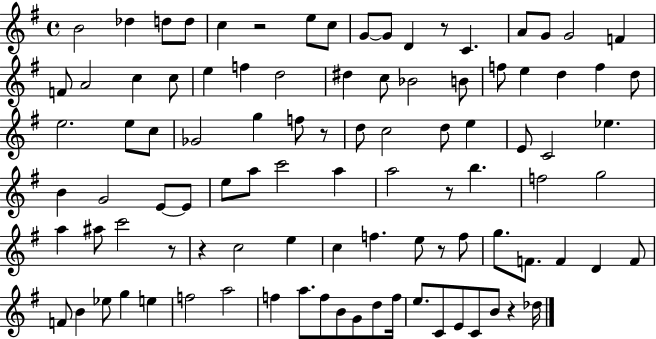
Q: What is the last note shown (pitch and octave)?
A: Db5